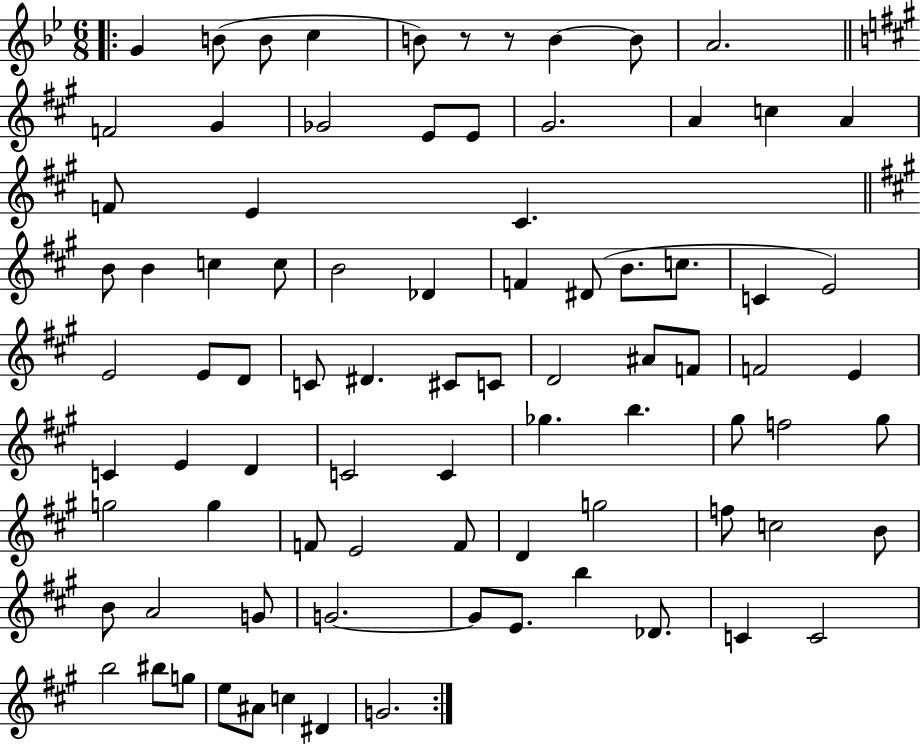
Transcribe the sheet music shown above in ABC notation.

X:1
T:
M:6/8
L:1/8
K:Bb
|: G2 (=B =B c2 | =B) z z =B2- =B | A6 ||
K:A
=F4 G2 | _G4 E E | G6 | A2 =c2 A2 |
=F E2 C3 ||
K:A
B B2 =c2 =c | B4 _D2 | =F2 (^D B3/2 =c3/2 | =C2 E4) |
E4 E D | =C ^D3 ^C =C | D4 ^A =F | =F4 E2 |
=C2 E2 D2 | =C4 =C2 | _g3 b3 | g =f4 g |
=g4 =g2 | =F E4 =F | D2 =g4 | =f =c4 B |
B A4 =G | =G6- | =G E3/2 b2 _D3/2 | =C2 =C4 |
b4 ^b =g | e ^A =c2 ^D2 | =G6 :|